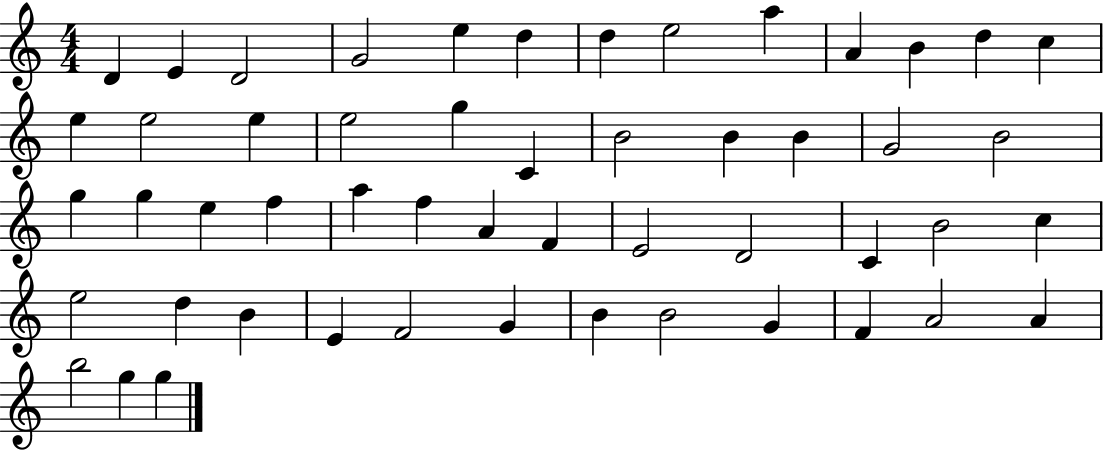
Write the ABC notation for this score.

X:1
T:
M:4/4
L:1/8
K:C
D2 E2 D4 | G4 e2 d2 | d2 e4 a2 | A2 B2 d2 c2 |
e2 e4 e2 | e4 g2 C2 | B4 B2 B2 | G4 B4 |
g2 g2 e2 f2 | a2 f2 A2 F2 | E4 D4 | C2 B4 c2 |
e4 d2 B2 | E2 F4 G2 | B2 B4 G2 | F2 A4 A2 |
b4 g2 g2 |]